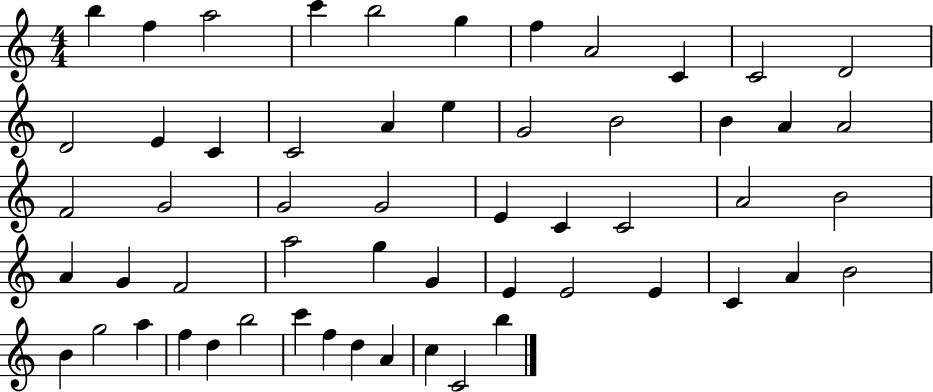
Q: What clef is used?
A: treble